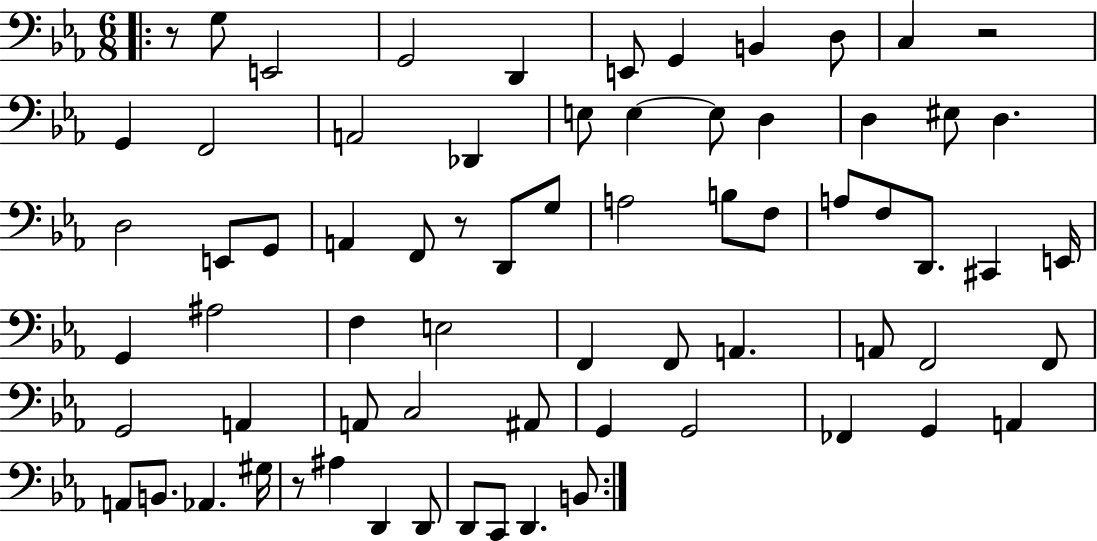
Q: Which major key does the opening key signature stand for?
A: Eb major